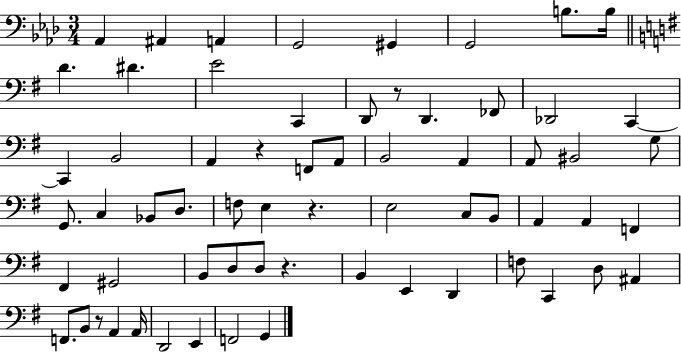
Ab2/q A#2/q A2/q G2/h G#2/q G2/h B3/e. B3/s D4/q. D#4/q. E4/h C2/q D2/e R/e D2/q. Fb2/e Db2/h C2/q C2/q B2/h A2/q R/q F2/e A2/e B2/h A2/q A2/e B#2/h G3/e G2/e. C3/q Bb2/e D3/e. F3/e E3/q R/q. E3/h C3/e B2/e A2/q A2/q F2/q F#2/q G#2/h B2/e D3/e D3/e R/q. B2/q E2/q D2/q F3/e C2/q D3/e A#2/q F2/e. B2/e R/e A2/q A2/s D2/h E2/q F2/h G2/q